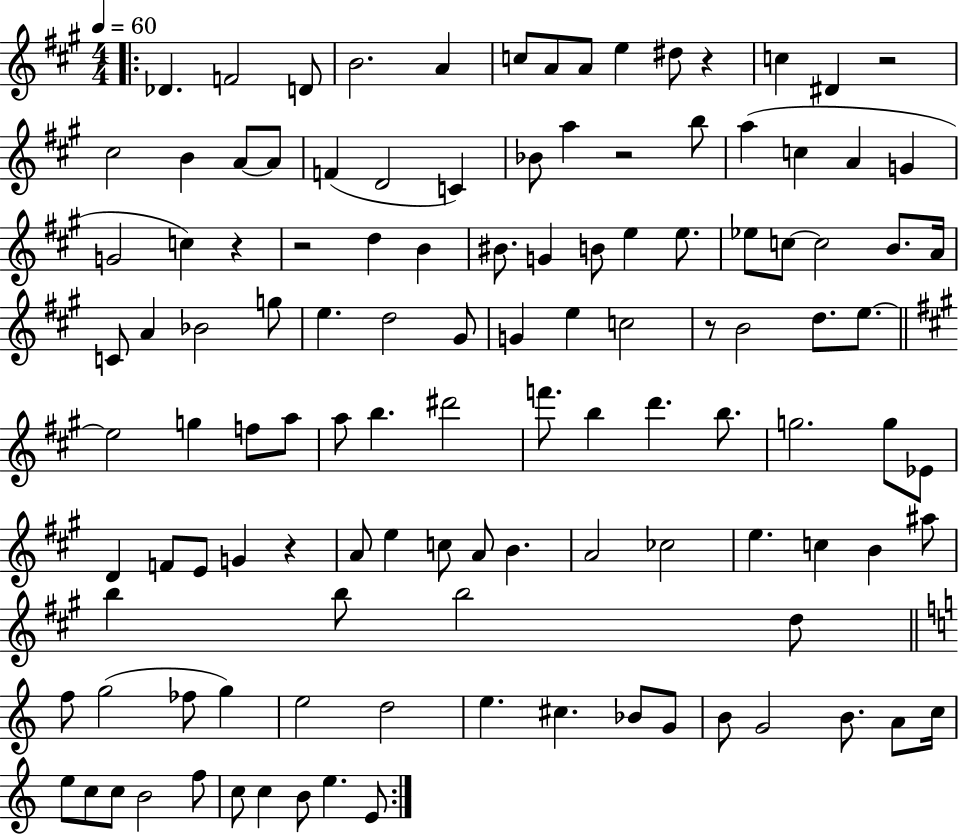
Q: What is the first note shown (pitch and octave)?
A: Db4